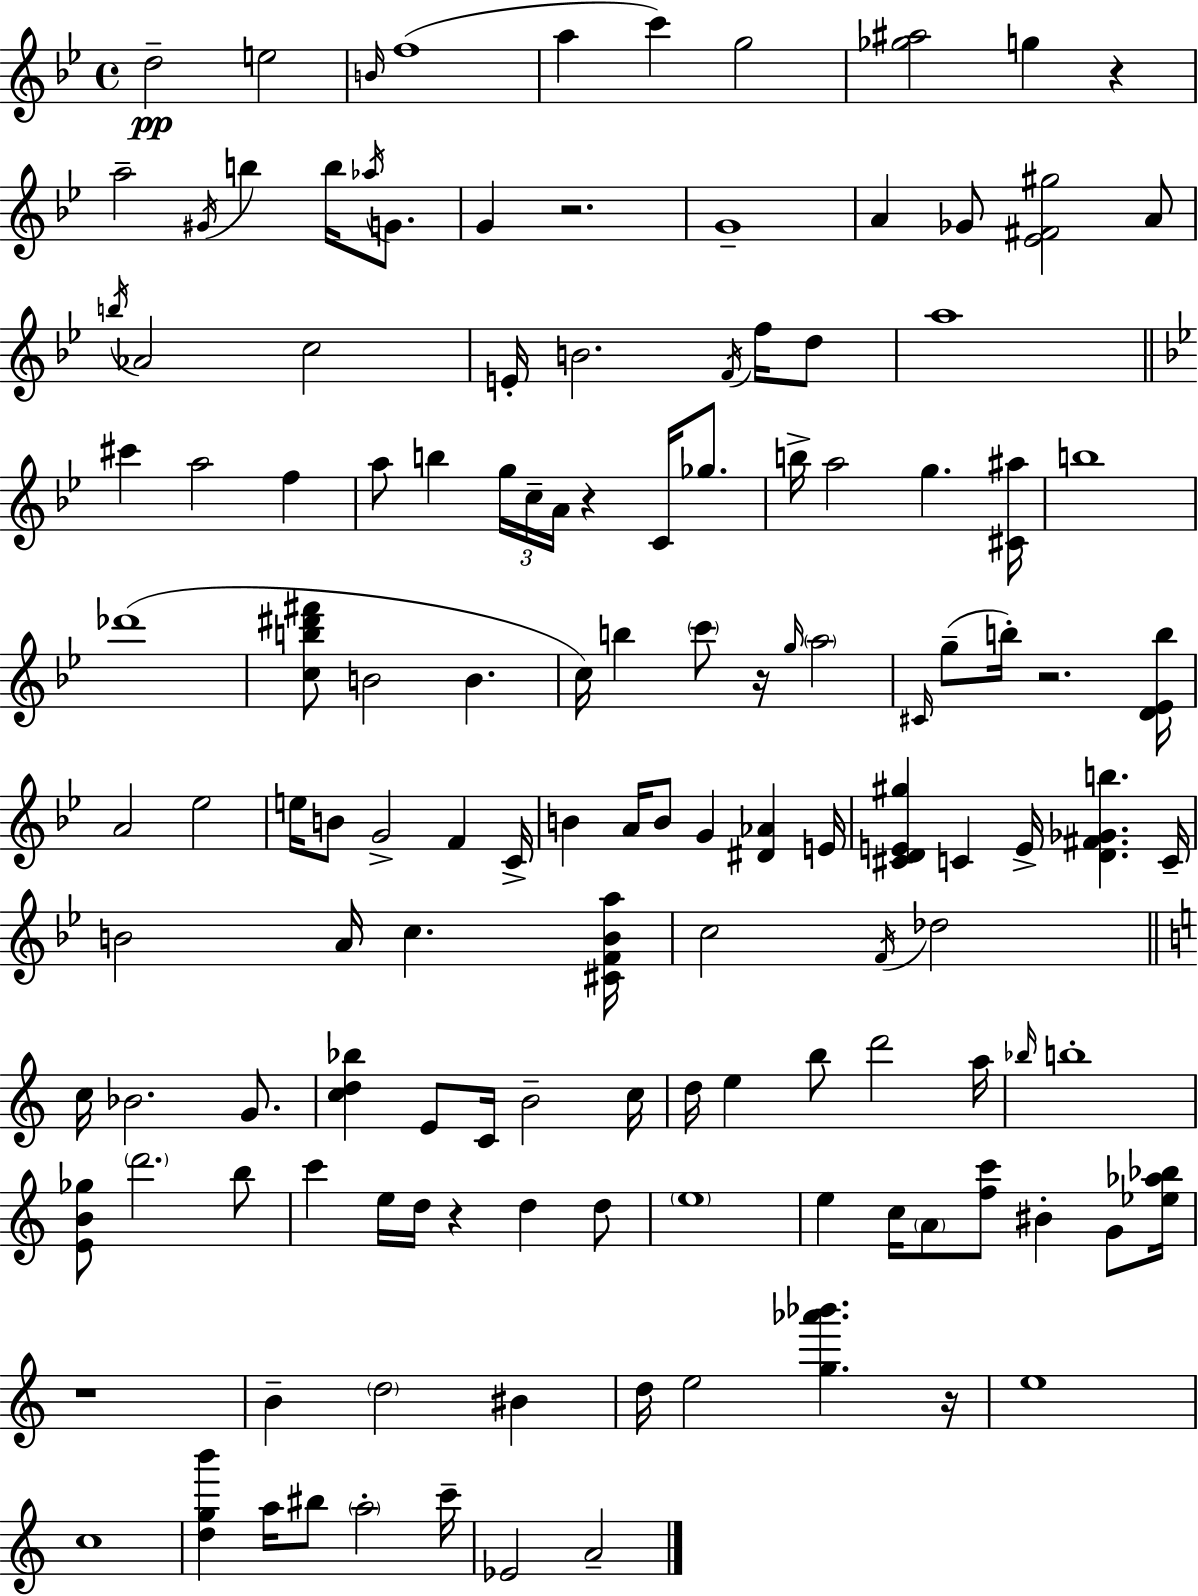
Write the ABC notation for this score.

X:1
T:
M:C
L:1/8
K:Gm
!pp!!tenuto!d4 =e4 | {=B/2} (f8 | a2 c'2) g4 | [_g^a]4 =g2 z2 |
!tenuto!a4 {/^G/2} =b2 =b/2 {/_a/2} =G3/2 | G2 z6 | !tenuto!G8 | A2 _G [E^F^g]4 A |
{/=b/2} _A4 c4 | .=E/2 =B6 {/F/2} f/2 d | a8 ||
K:Bb
^c'2 a4 f2 | a =b2 (3g/2 !tenuto!c/2 A/2 z2 C/2 _g3/2 | !accent!=b/2 a4 g3 [^C^a]/2 | =b8 |
(_d'8 | [c=b^d'^f'] =B4 =B3 | c/2) =b2 c' z/2 {g/2} a4 | {^C/2} (!tenuto!g .=b/2) z6 [DE=b]/2 |
A4 e4 | =e/2 =B !accent!G4 F2 !accent!C/2 | =B2 A/2 =B G2 [^D_A]2 =E/2 | [^CD=E^g]2 =C2 !accent!=E/2 [D^F_G=b]3 !tenuto!=C/2 |
=B4 A/2 c3 [^CF=Ba]/2 | c4 {/F/2} _d4 ||
K:Am
c/2 _B6 G3/2 | [cd_b]2 E C/2 !tenuto!=B4 c/2 | d/2 e2 b d'4 a/2 | {_b/2} .=b8 |
[EB_g] d'6 b | c'2 e/2 d/2 z2 d2 d | e8 | e2 c/2 A [fc'] .^B2 G [_e_a_b]/2 |
z8 | !tenuto!B2 d4 ^B2 | d/2 e4 [g_a'_b']3 z/2 | e8 |
c8 | [dgb']2 a/2 ^b .a4 !tenuto!c'/2 | _E4 !tenuto!A4 |]